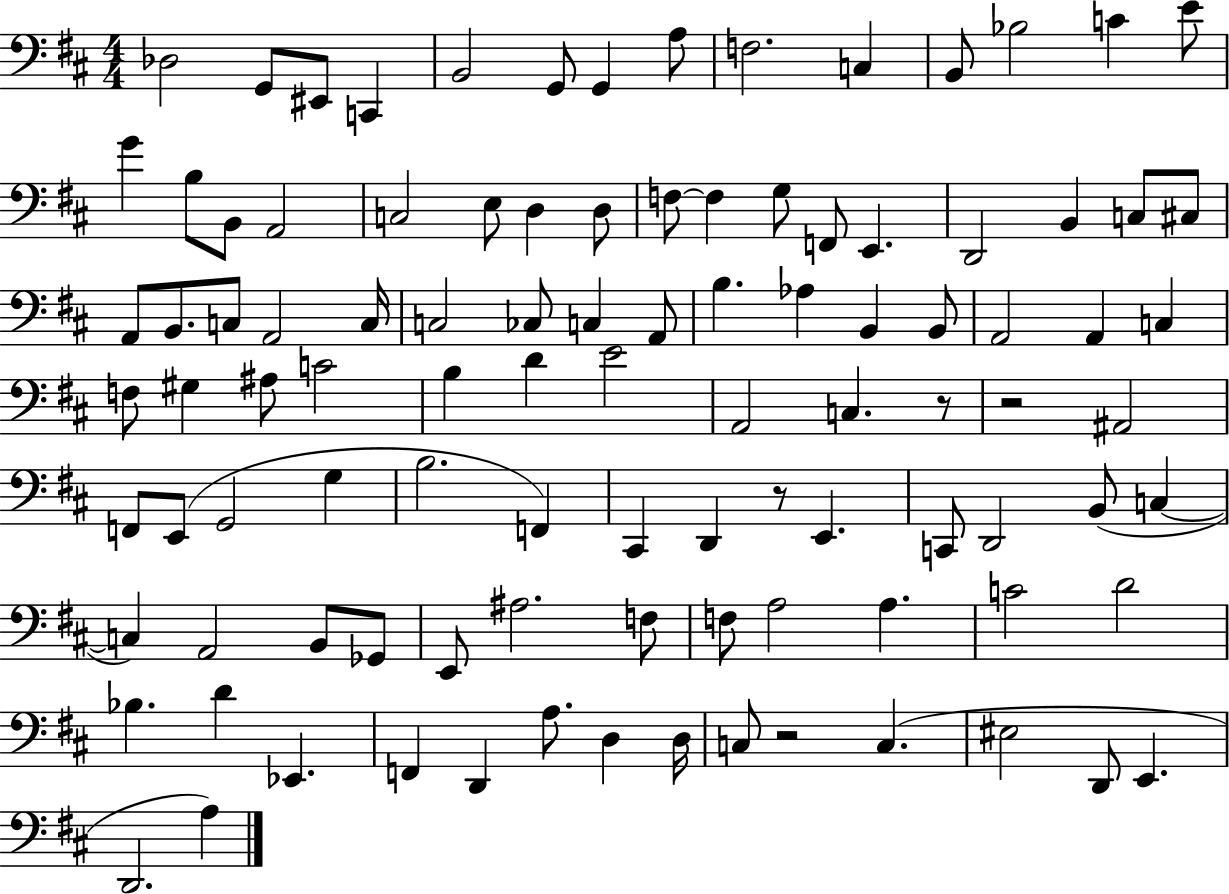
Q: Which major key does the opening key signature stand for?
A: D major